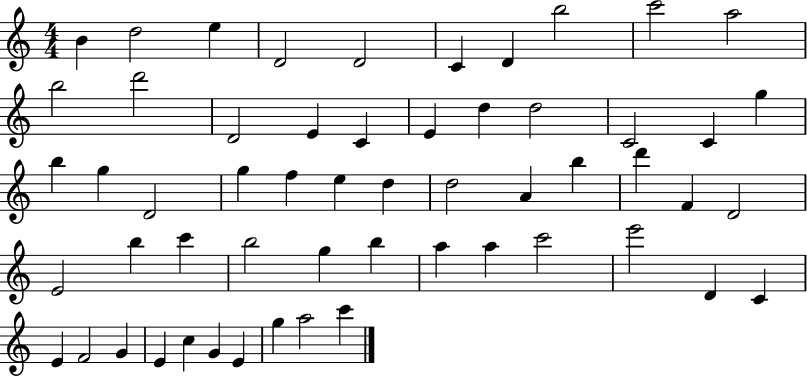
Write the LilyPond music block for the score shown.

{
  \clef treble
  \numericTimeSignature
  \time 4/4
  \key c \major
  b'4 d''2 e''4 | d'2 d'2 | c'4 d'4 b''2 | c'''2 a''2 | \break b''2 d'''2 | d'2 e'4 c'4 | e'4 d''4 d''2 | c'2 c'4 g''4 | \break b''4 g''4 d'2 | g''4 f''4 e''4 d''4 | d''2 a'4 b''4 | d'''4 f'4 d'2 | \break e'2 b''4 c'''4 | b''2 g''4 b''4 | a''4 a''4 c'''2 | e'''2 d'4 c'4 | \break e'4 f'2 g'4 | e'4 c''4 g'4 e'4 | g''4 a''2 c'''4 | \bar "|."
}